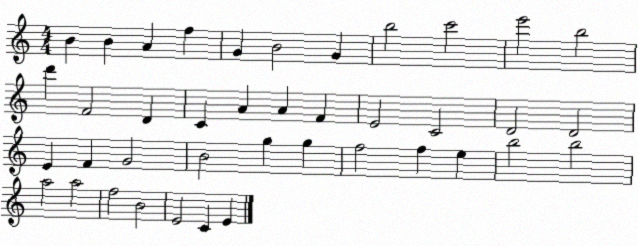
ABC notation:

X:1
T:
M:4/4
L:1/8
K:C
B2 B2 A2 f2 | G2 B4 G2 | b4 c'4 | e'4 b4 |
d'2 F4 D2 | C2 A2 A2 F2 | E4 C4 | D4 D4 |
E2 F2 G4 | B4 g2 g2 | f4 f2 e2 | b4 b4 |
a4 a4 | f4 B4 | E4 C2 E2 |]